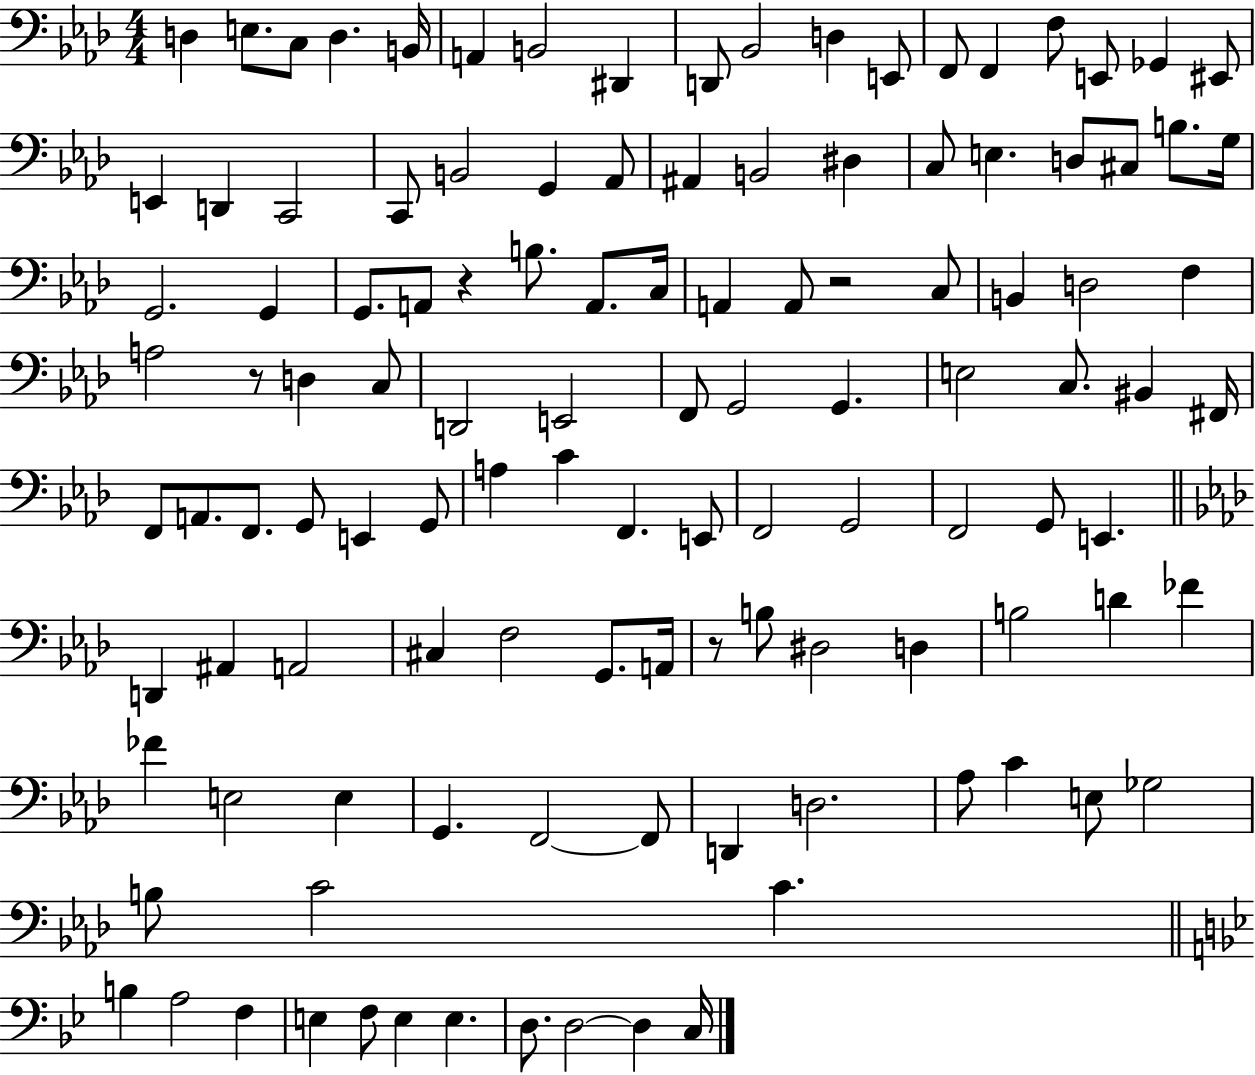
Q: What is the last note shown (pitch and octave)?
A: C3